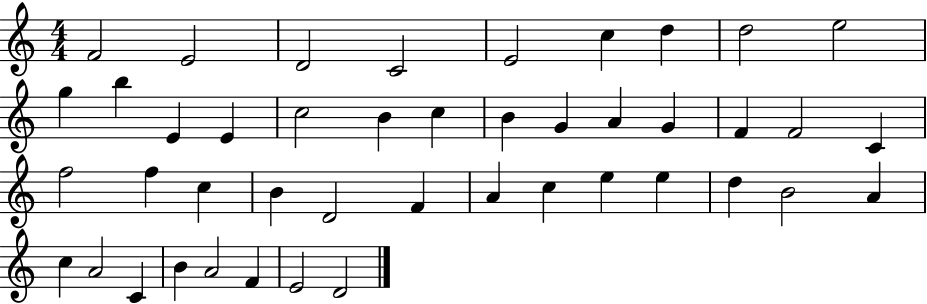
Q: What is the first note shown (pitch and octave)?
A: F4